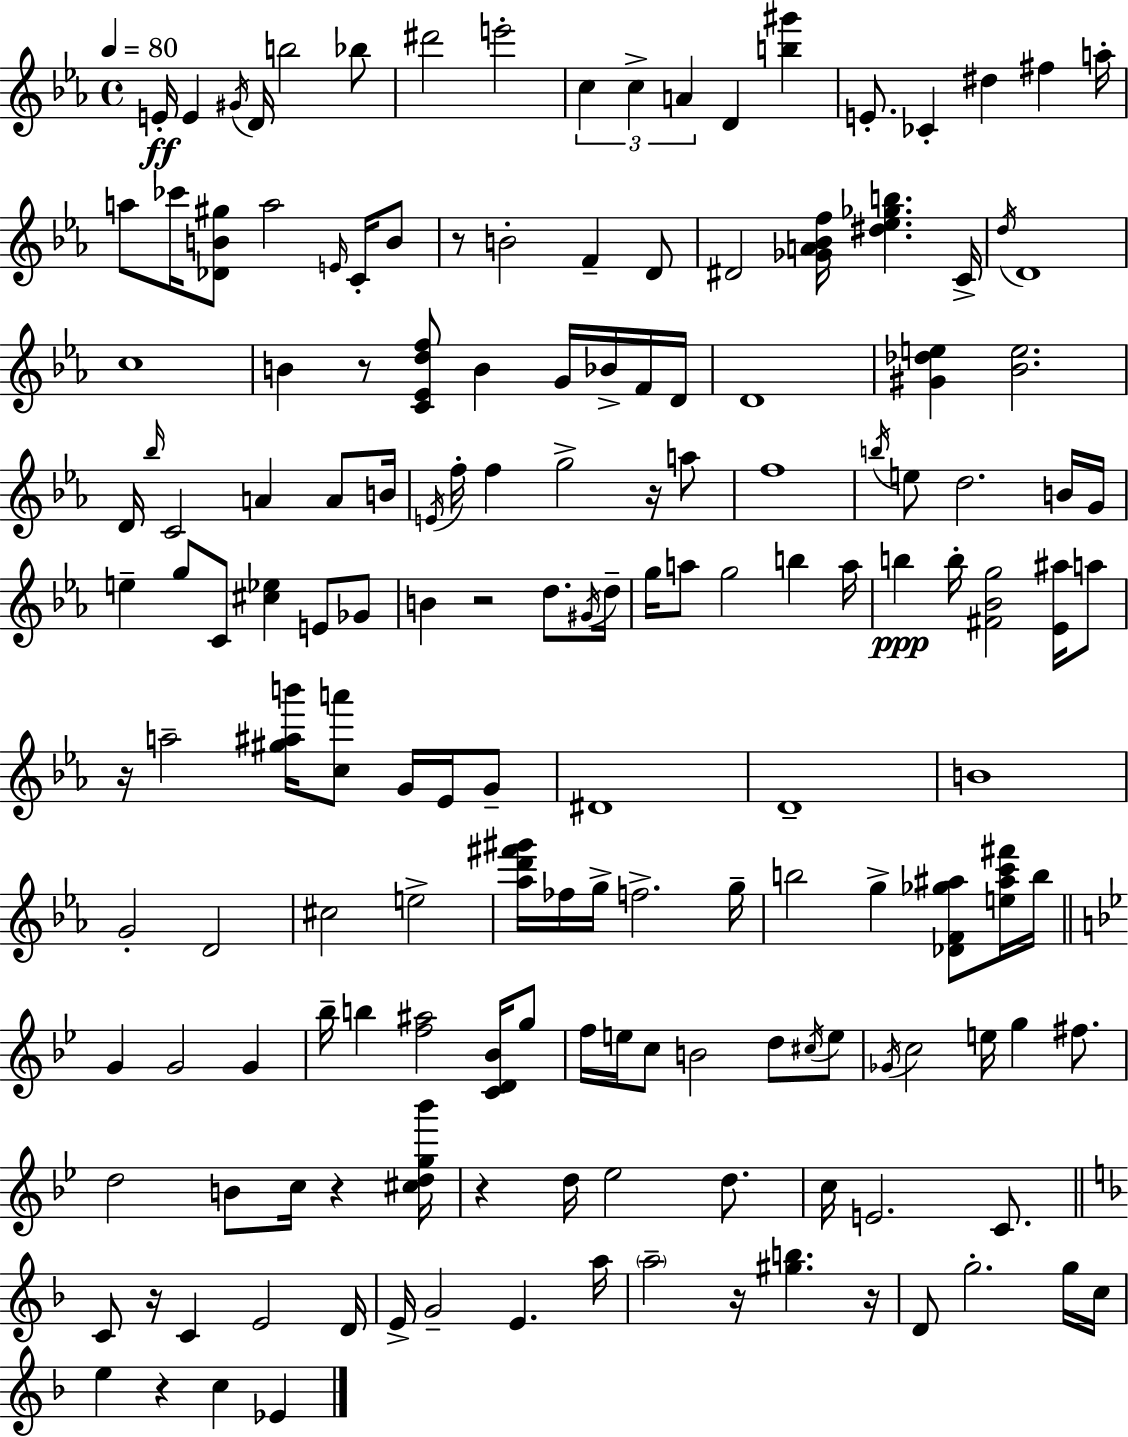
{
  \clef treble
  \time 4/4
  \defaultTimeSignature
  \key c \minor
  \tempo 4 = 80
  e'16-.\ff e'4 \acciaccatura { gis'16 } d'16 b''2 bes''8 | dis'''2 e'''2-. | \tuplet 3/2 { c''4 c''4-> a'4 } d'4 <b'' gis'''>4 | e'8.-. ces'4-. dis''4 fis''4 a''16-. | \break a''8 ces'''16 <des' b' gis''>8 a''2 \grace { e'16 } c'16-. b'8 | r8 b'2-. f'4-- d'8 | dis'2 <ges' a' bes' f''>16 <dis'' ees'' ges'' b''>4. c'16-> | \acciaccatura { d''16 } d'1 | \break c''1 | b'4 r8 <c' ees' d'' f''>8 b'4 g'16 bes'16-> f'16 d'16 | d'1 | <gis' des'' e''>4 <bes' e''>2. | \break d'16 \grace { bes''16 } c'2 a'4 a'8 b'16 | \acciaccatura { e'16 } f''16-. f''4 g''2-> r16 a''8 | f''1 | \acciaccatura { b''16 } e''8 d''2. b'16 g'16 | \break e''4-- g''8 c'8 <cis'' ees''>4 e'8 ges'8 | b'4 r2 d''8. \acciaccatura { gis'16 } d''16-- | g''16 a''8 g''2 b''4 a''16 | b''4\ppp b''16-. <fis' bes' g''>2 <ees' ais''>16 a''8 | \break r16 a''2-- <gis'' ais'' b'''>16 <c'' a'''>8 g'16 ees'16 g'8-- | dis'1 | d'1-- | b'1 | \break g'2-. d'2 | cis''2 e''2-> | <aes'' d''' fis''' gis'''>16 fes''16 g''16-> f''2.-> g''16-- | b''2 g''4-> <des' f' ges'' ais''>8 <e'' ais'' c''' fis'''>16 b''16 | \break \bar "||" \break \key bes \major g'4 g'2 g'4 | bes''16-- b''4 <f'' ais''>2 <c' d' bes'>16 g''8 | f''16 e''16 c''8 b'2 d''8 \acciaccatura { cis''16 } e''8 | \acciaccatura { ges'16 } c''2 e''16 g''4 fis''8. | \break d''2 b'8 c''16 r4 <cis'' d'' g'' bes'''>16 | r4 d''16 ees''2 d''8. | c''16 e'2. c'8. | \bar "||" \break \key d \minor c'8 r16 c'4 e'2 d'16 | e'16-> g'2-- e'4. a''16 | \parenthesize a''2-- r16 <gis'' b''>4. r16 | d'8 g''2.-. g''16 c''16 | \break e''4 r4 c''4 ees'4 | \bar "|."
}